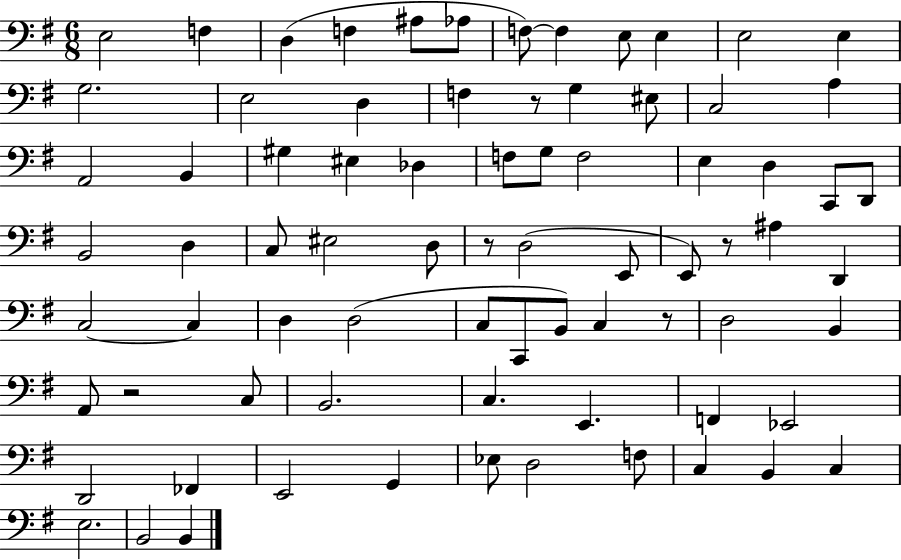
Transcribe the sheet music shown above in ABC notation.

X:1
T:
M:6/8
L:1/8
K:G clef=bass
E,4 =F,2 | (D,2 =F,2 ^A, _A, | =F,-) =F,2 E, E,2 | E,4 E,2 |
G,6 | E,4 D,2 | =F,2 z G,2 ^E, | C,4 A,2 |
A,,4 B,,2 | ^G,2 ^E,2 _D,2 | =F, G, =F,4 | E,2 D,2 C,, D,, |
B,,4 D,2 | C, ^E,4 D, | z (D,4 E,, | E,,) z ^A,2 D,,2 |
C,4- C,2 | D,2 (D,4 | C, C,, B,,) C,2 z | D,4 B,,2 |
A,, z4 C, | B,,6 | C,3 E,,3 | =F,,2 _E,,4 |
D,,4 _F,,2 | E,,4 G,,2 | _E, D,4 =F, | C,2 B,,2 C,2 |
E,6 | B,,4 B,,2 |]